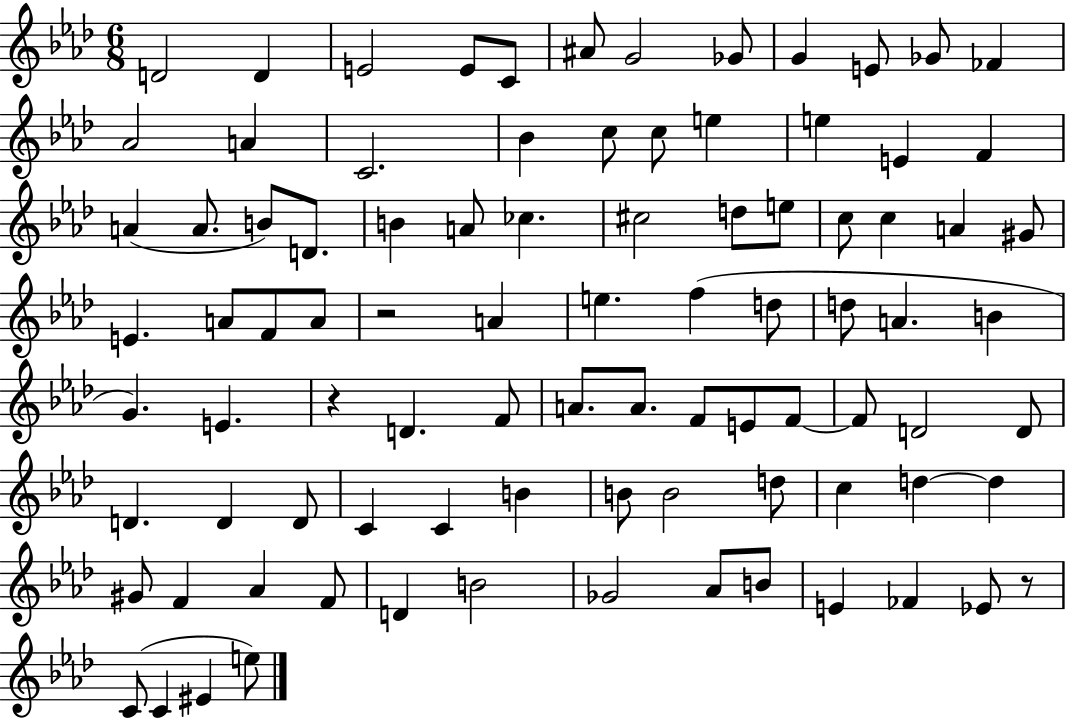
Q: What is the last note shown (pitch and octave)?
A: E5